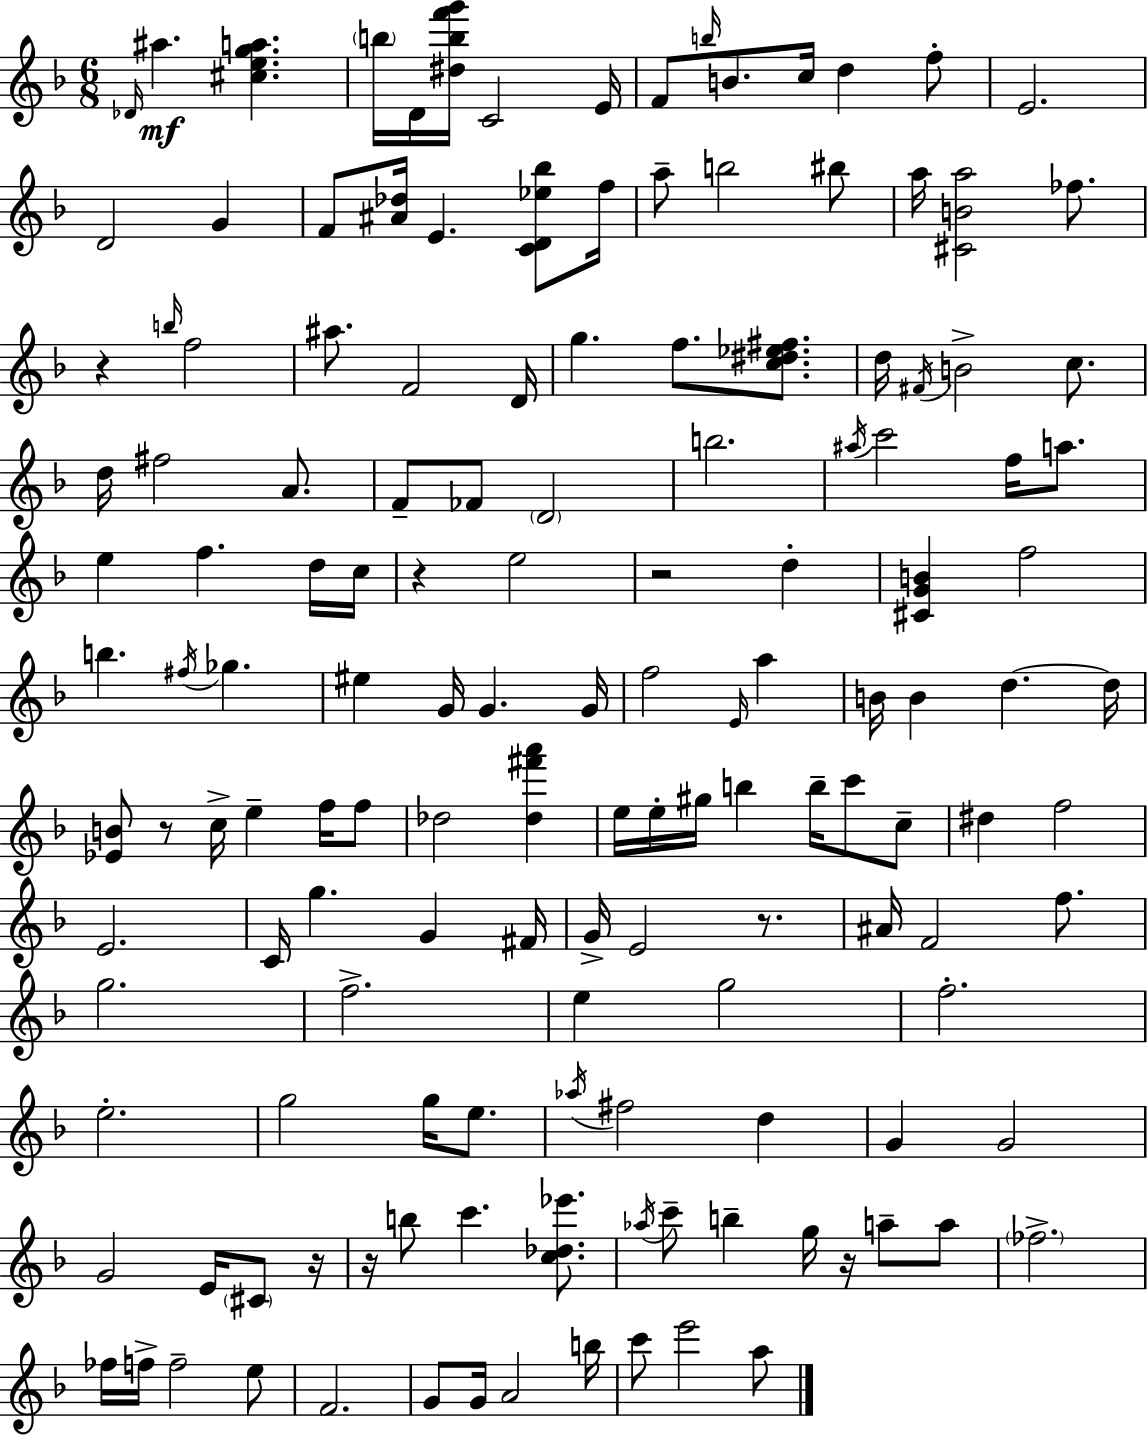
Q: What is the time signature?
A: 6/8